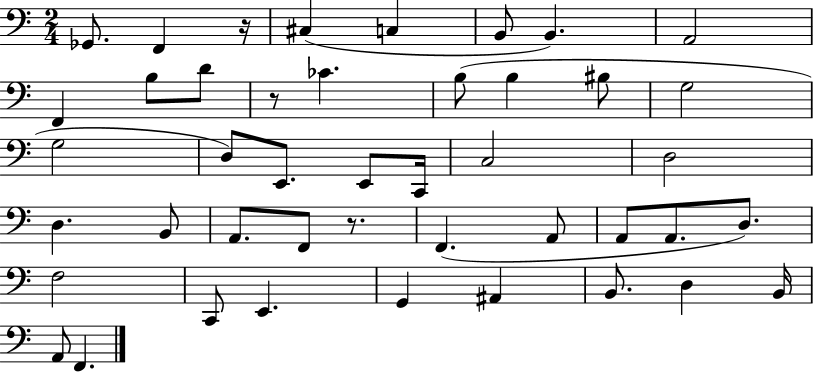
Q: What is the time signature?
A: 2/4